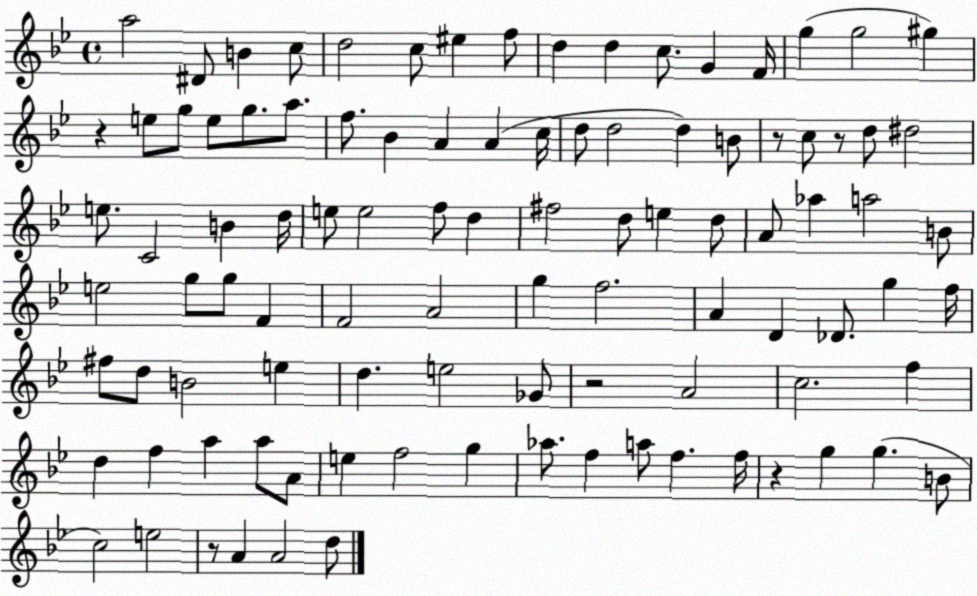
X:1
T:
M:C
L:1/8
K:Bb
a4 ^D =B2 c | d4 c ^e2 f | d2 d2 c3/2 G2 F/2 | (g2 g4 ^g2) |
z2 =e g =e g3/2 a3/2 | f3/2 B2 A2 (A2 c/2 | d d4 d2) =B | z c z d ^d4 |
=e3/2 C4 =B2 d/2 | =e =e4 f d2 | ^f4 d =e2 d | A _a2 =a4 =B |
=e4 g g F2 | F4 A4 | g2 f6 | A2 D2 _D3/2 g2 f/2 |
^f d =B4 =e2 | d3 =e4 _G | z4 A4 | c6 f2 |
d2 f2 a2 a A | =e2 f4 g2 | _a3/2 f2 =a f3 f/2 | z2 g2 (g3 =B |
c4) =e4 | z A2 A4 d |]